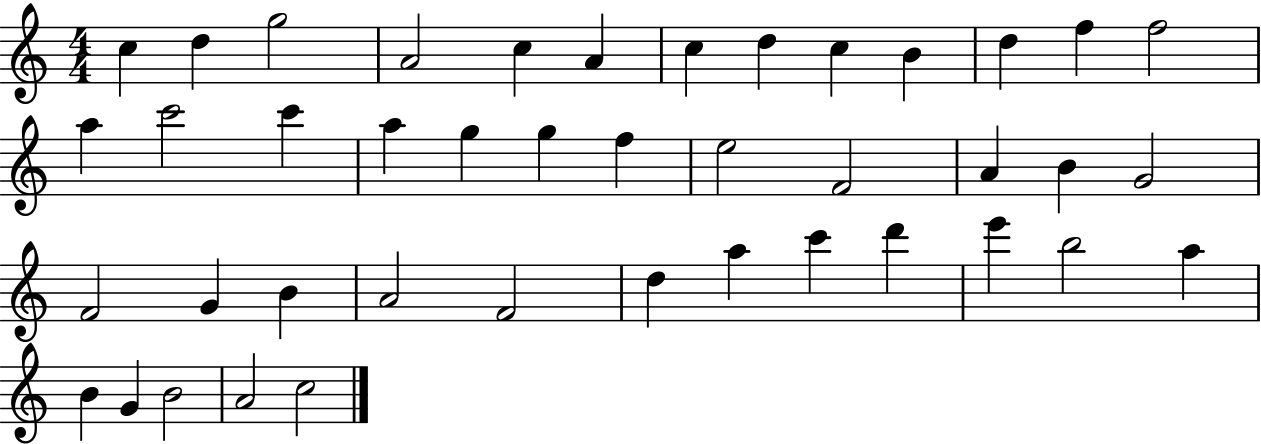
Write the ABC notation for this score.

X:1
T:
M:4/4
L:1/8
K:C
c2 d2 g4 | A4 c2 A2 | c2 d2 c2 B2 | d2 f2 f4 |
a2 c'4 c'2 | a2 g2 g2 f2 | e4 F4 | A2 B2 G4 |
F4 G2 B2 | A4 F4 | d2 a2 c'2 d'2 | e'2 b4 a2 |
B2 G2 B4 | A4 c4 |]